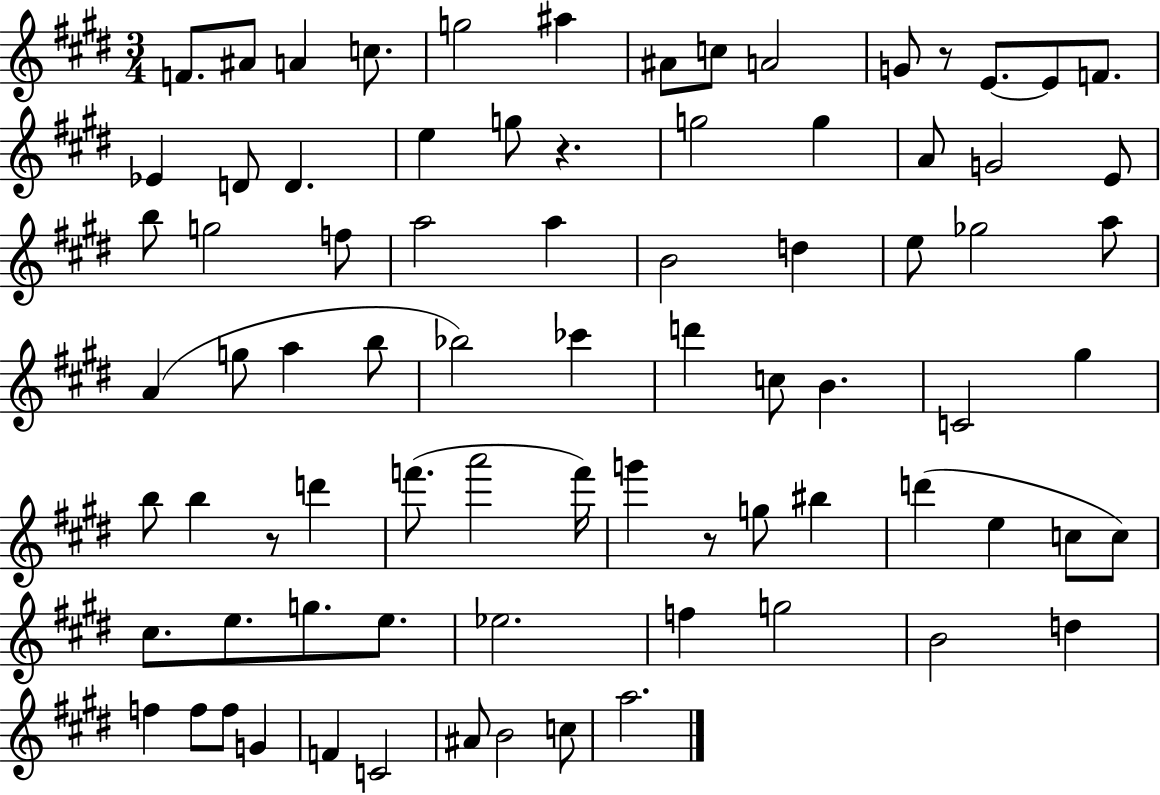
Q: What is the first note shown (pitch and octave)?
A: F4